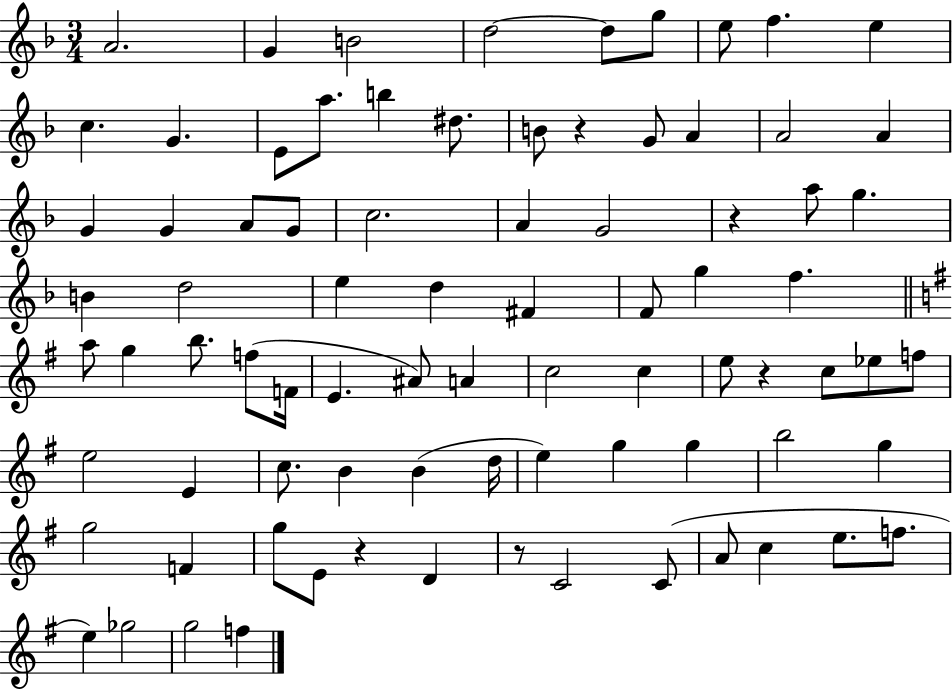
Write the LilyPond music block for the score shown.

{
  \clef treble
  \numericTimeSignature
  \time 3/4
  \key f \major
  a'2. | g'4 b'2 | d''2~ d''8 g''8 | e''8 f''4. e''4 | \break c''4. g'4. | e'8 a''8. b''4 dis''8. | b'8 r4 g'8 a'4 | a'2 a'4 | \break g'4 g'4 a'8 g'8 | c''2. | a'4 g'2 | r4 a''8 g''4. | \break b'4 d''2 | e''4 d''4 fis'4 | f'8 g''4 f''4. | \bar "||" \break \key g \major a''8 g''4 b''8. f''8( f'16 | e'4. ais'8) a'4 | c''2 c''4 | e''8 r4 c''8 ees''8 f''8 | \break e''2 e'4 | c''8. b'4 b'4( d''16 | e''4) g''4 g''4 | b''2 g''4 | \break g''2 f'4 | g''8 e'8 r4 d'4 | r8 c'2 c'8( | a'8 c''4 e''8. f''8. | \break e''4) ges''2 | g''2 f''4 | \bar "|."
}